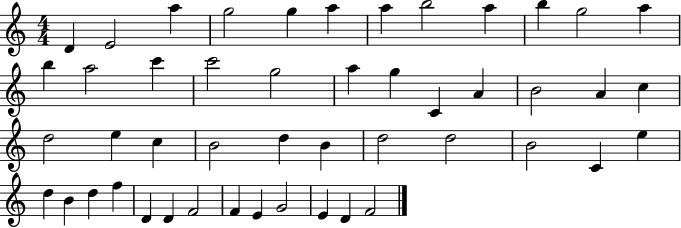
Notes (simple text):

D4/q E4/h A5/q G5/h G5/q A5/q A5/q B5/h A5/q B5/q G5/h A5/q B5/q A5/h C6/q C6/h G5/h A5/q G5/q C4/q A4/q B4/h A4/q C5/q D5/h E5/q C5/q B4/h D5/q B4/q D5/h D5/h B4/h C4/q E5/q D5/q B4/q D5/q F5/q D4/q D4/q F4/h F4/q E4/q G4/h E4/q D4/q F4/h